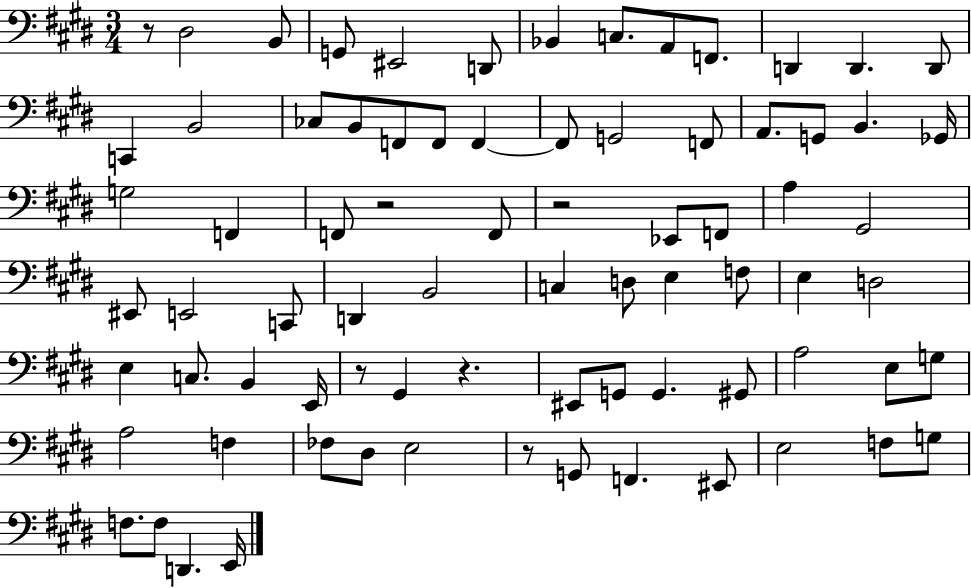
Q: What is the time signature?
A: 3/4